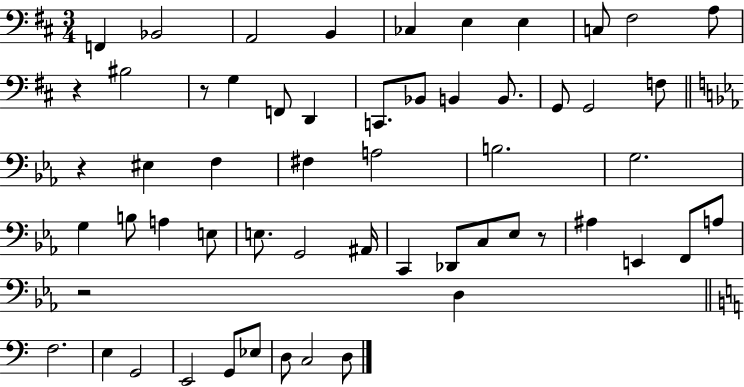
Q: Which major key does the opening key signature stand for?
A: D major